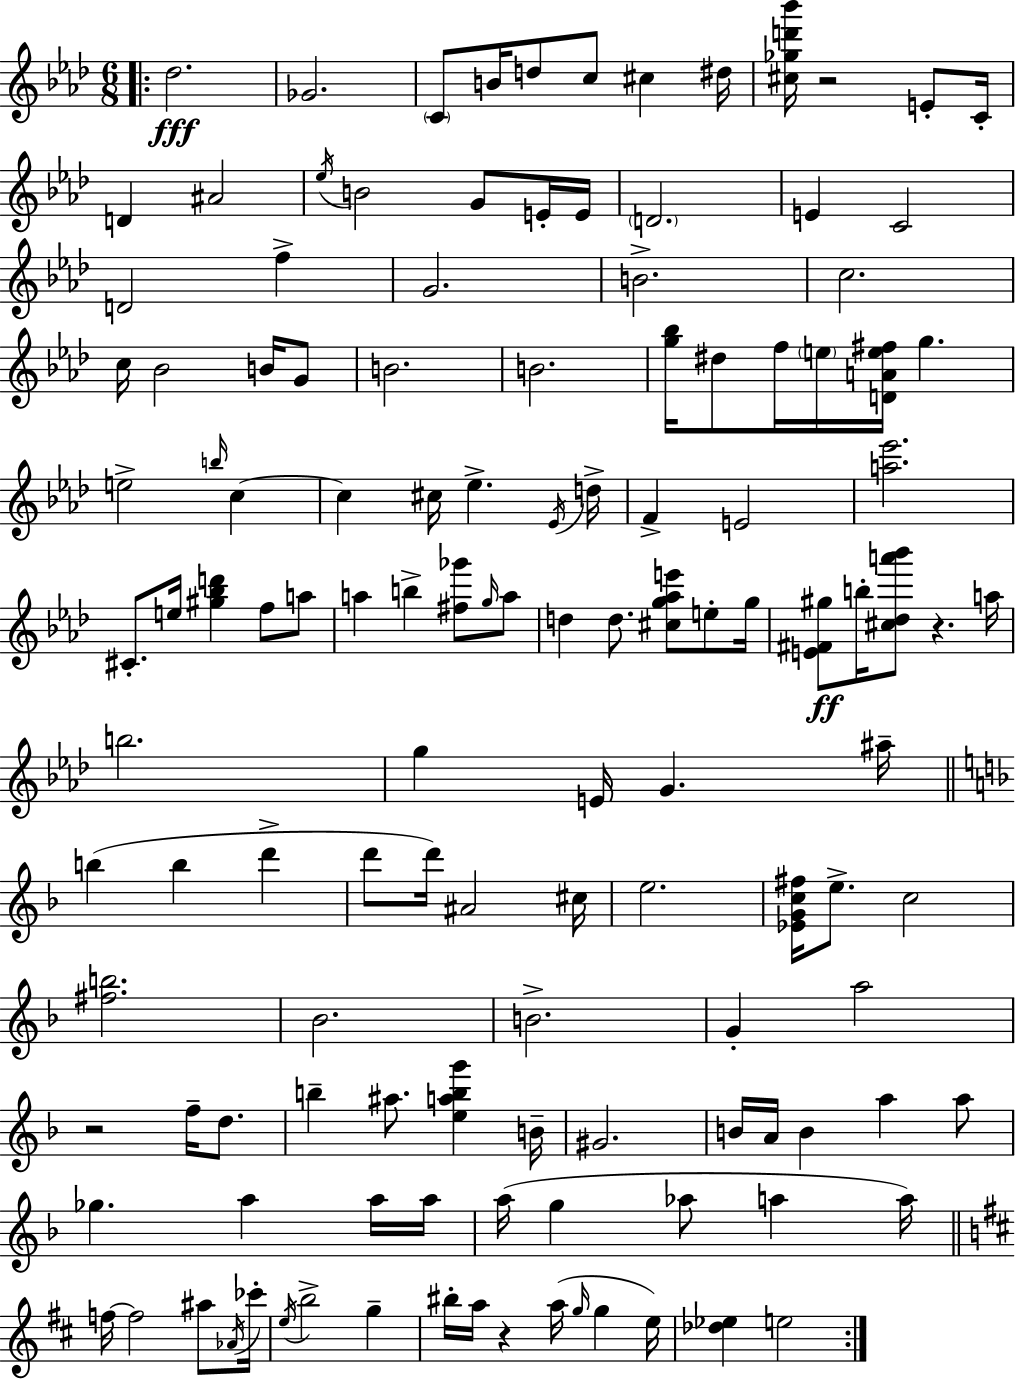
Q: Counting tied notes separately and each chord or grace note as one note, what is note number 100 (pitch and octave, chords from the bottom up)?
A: A5